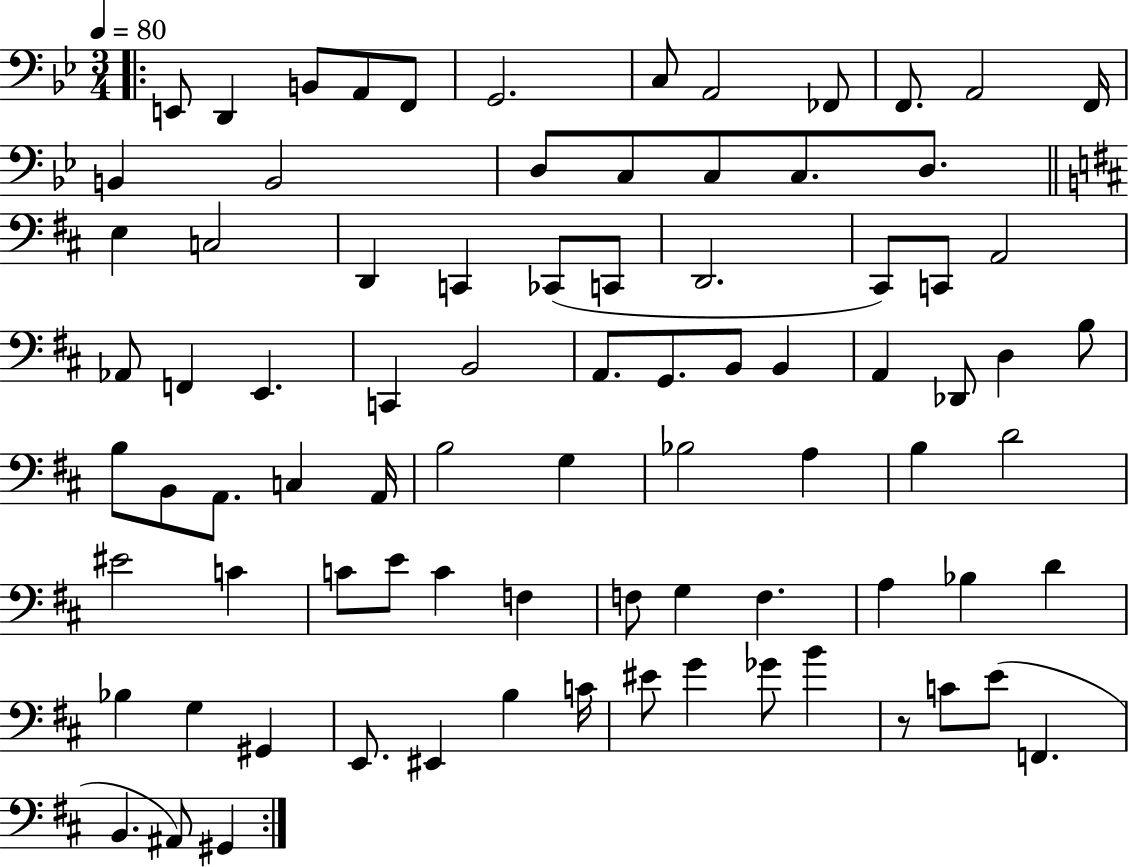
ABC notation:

X:1
T:
M:3/4
L:1/8
Q:1/4=80
K:Bb clef=bass
|: =E,, D,,2 =B,, A,, F,, | G,,6 | C, A,,4 _F,, | F,,3/2 A,,4 F,,/2 |
=B,,2 =B,,4 | D, C, C, C,3/2 D,3/2 ||
K:D clef=bass
E,2 =C,4 | D,,2 =C,,2 (_C,, =C,, | D,,6 | C,,) =C,, A,,4 |
_A,, =F,,2 E,,3 | =C,,2 B,,4 | A,,3/2 G,,3/2 B,, B,,2 | A,,2 _D,, =D,2 B, |
B, B,, A,,3/2 =C,2 A,,/2 | B,4 G,2 | _B,4 A,2 | B,2 D4 |
^E4 =C2 | =C E =C2 =F,2 | =F, G,2 =F,3 | A,2 _B,2 D2 |
_B,2 G,2 ^G,,2 | E,,3/2 ^E,,2 B,2 =C/2 | ^E G2 _G B2 | z =C (E =F,,3 |
B,,3 ^A,,) ^G,,2 :|